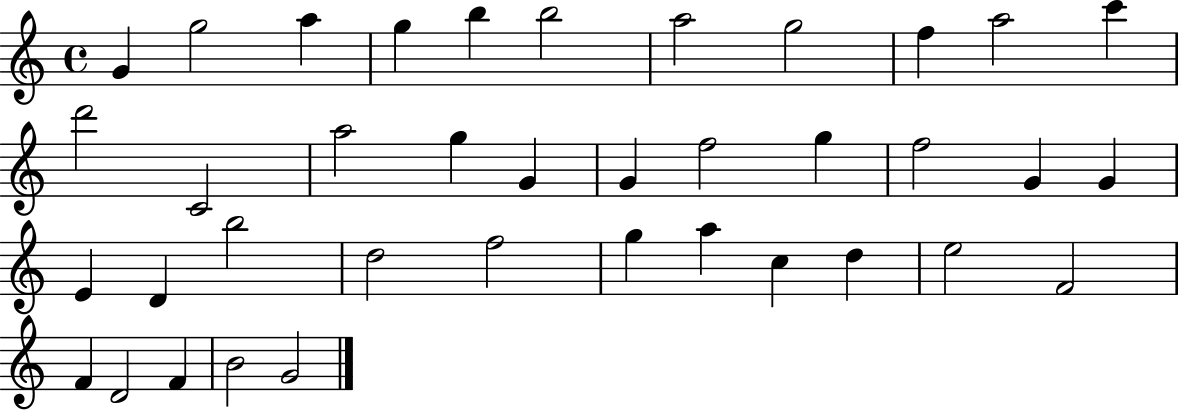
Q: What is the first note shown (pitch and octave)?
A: G4